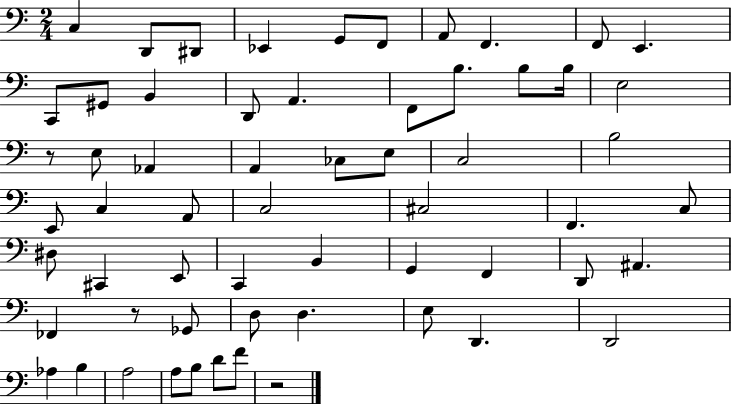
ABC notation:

X:1
T:
M:2/4
L:1/8
K:C clef=bass
C,2 D,, ^D,, | _E,,2 G,, F,, | A,, F,,3 | F,, E,,3 |
C,, ^G,, B,,2 | D,, A,,3 | F,, B,3/2 B, B,/2 | E,4 |
z E, _A,,2 | A,,2 _C, E, | C,4 | B,4 |
E,, C,2 A,, | C,4 | ^C,4 | F,,3 C, |
^D, ^C,,2 E,, | C,,2 B,,2 | G,,2 F,,2 | D,, ^A,,3 |
_F,,2 z _G,, | D, D,3 | E, D,,3 | D,,4 |
_A,2 B,2 | A,4 | A, B, D F | z4 |]